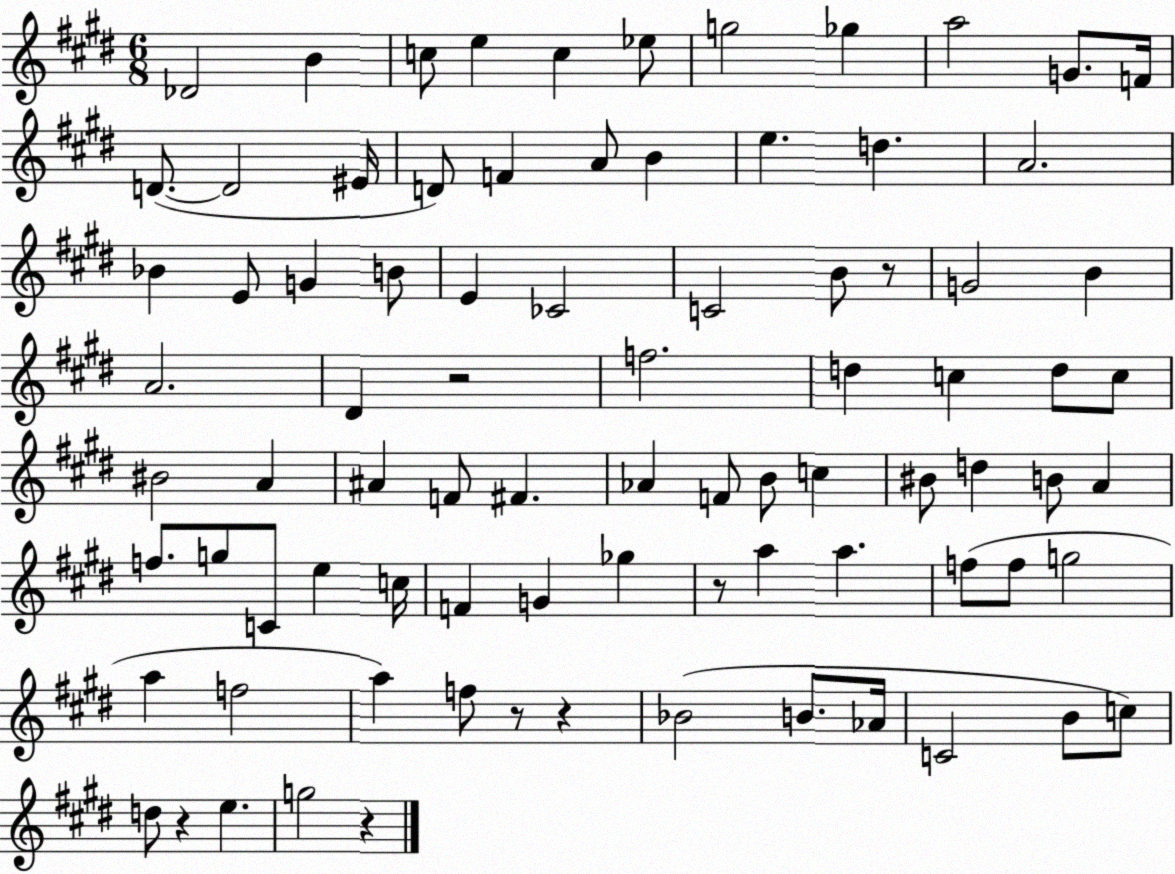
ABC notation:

X:1
T:
M:6/8
L:1/8
K:E
_D4 B2 | =c e2 =c2 _e | =g4 _g2 | a4 =G3/2 =F/2 |
(=D3/2- =D4 ^E/2 | =D) =F2 A B2 | e3 =d3 | A6 |
_B2 E =G2 =B | E2 _C4 | =C4 B z | =G4 B2 |
A6 | D2 z4 | =f6 | =d2 =c2 =d =c |
^B4 A2 | ^A2 =F ^F3 | _A2 =F B =c2 | ^B =d2 =B A2 |
=f3/2 =g =C e2 =c/2 | =F2 =G2 _g2 | z a2 a3 | (=f =f =g4 |
a2 =f4 | a2) =f z z2 | (_B4 =B3/2 _A/2 | =C4 B =c) |
=d z2 e3 | =g4 z2 |]